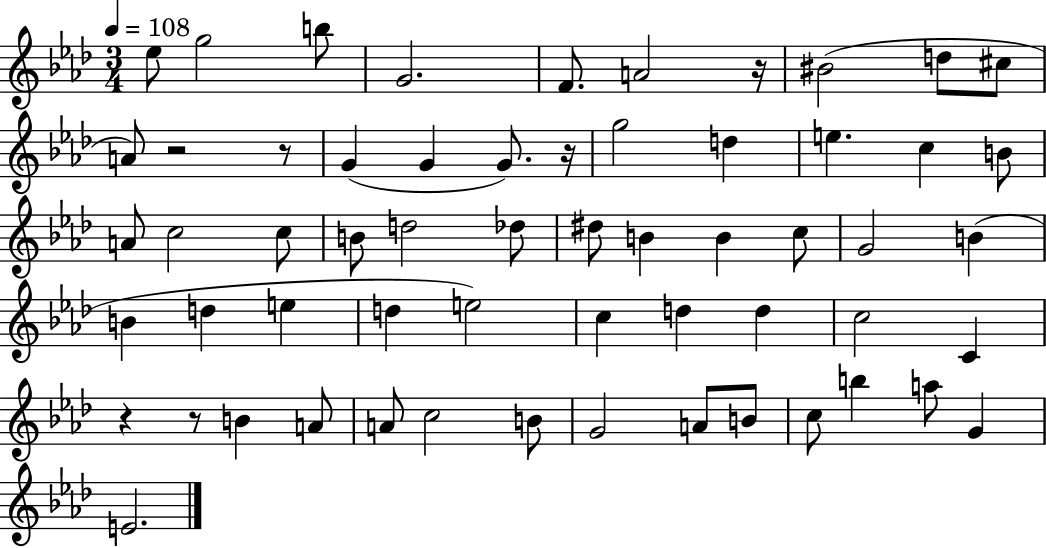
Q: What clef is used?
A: treble